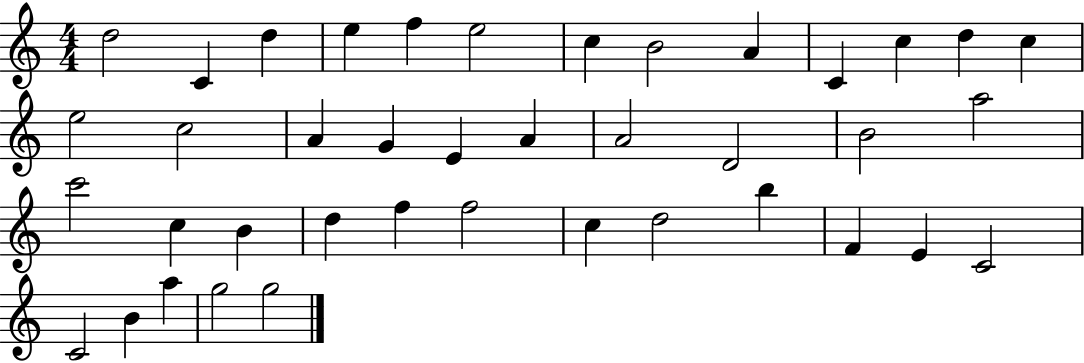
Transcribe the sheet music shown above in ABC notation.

X:1
T:
M:4/4
L:1/8
K:C
d4 C2 d2 | e2 f2 e4 | c2 B4 A2 | C2 c2 d2 c2 |
e4 c4 | A2 G2 E2 A2 | A4 D4 | B4 a4 |
c'4 c2 B2 | d2 f2 f4 | c2 d4 b2 | F2 E2 C4 |
C4 B2 a2 | g4 g4 |]